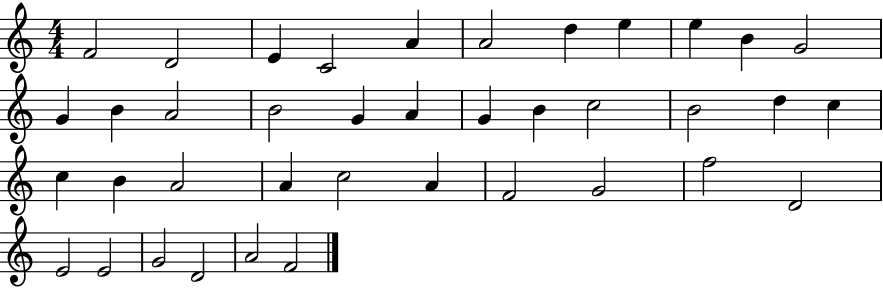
F4/h D4/h E4/q C4/h A4/q A4/h D5/q E5/q E5/q B4/q G4/h G4/q B4/q A4/h B4/h G4/q A4/q G4/q B4/q C5/h B4/h D5/q C5/q C5/q B4/q A4/h A4/q C5/h A4/q F4/h G4/h F5/h D4/h E4/h E4/h G4/h D4/h A4/h F4/h